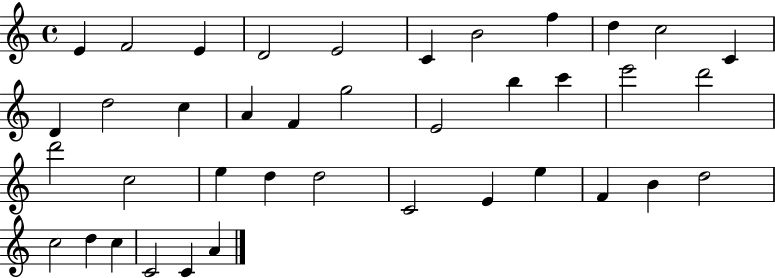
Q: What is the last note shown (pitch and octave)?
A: A4